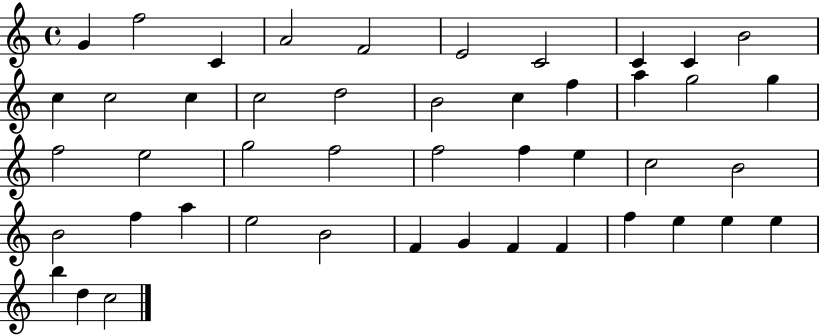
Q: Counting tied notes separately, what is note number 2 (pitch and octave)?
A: F5